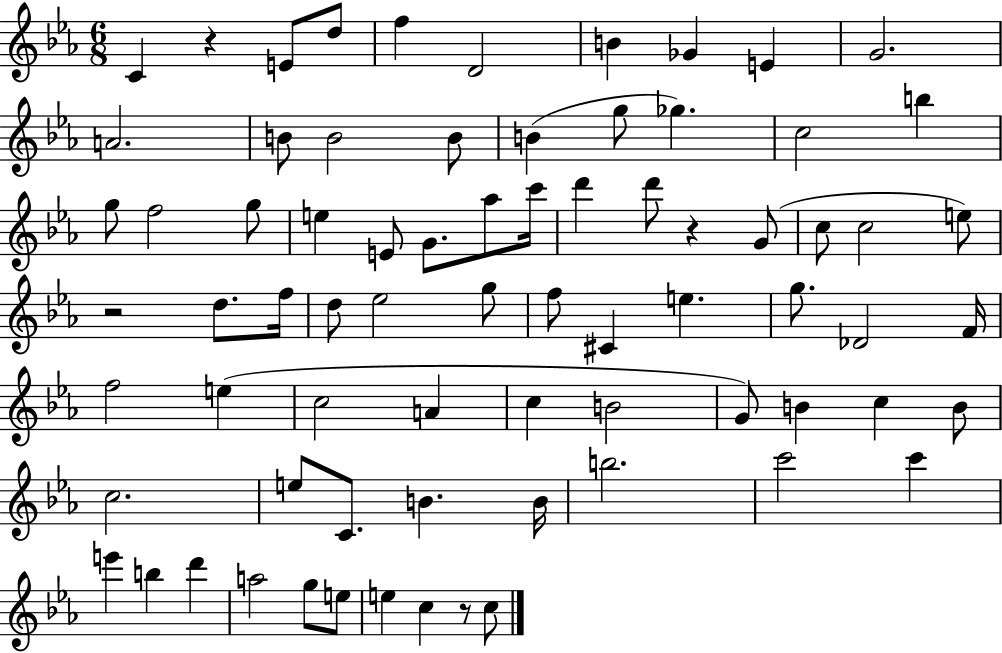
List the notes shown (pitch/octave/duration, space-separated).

C4/q R/q E4/e D5/e F5/q D4/h B4/q Gb4/q E4/q G4/h. A4/h. B4/e B4/h B4/e B4/q G5/e Gb5/q. C5/h B5/q G5/e F5/h G5/e E5/q E4/e G4/e. Ab5/e C6/s D6/q D6/e R/q G4/e C5/e C5/h E5/e R/h D5/e. F5/s D5/e Eb5/h G5/e F5/e C#4/q E5/q. G5/e. Db4/h F4/s F5/h E5/q C5/h A4/q C5/q B4/h G4/e B4/q C5/q B4/e C5/h. E5/e C4/e. B4/q. B4/s B5/h. C6/h C6/q E6/q B5/q D6/q A5/h G5/e E5/e E5/q C5/q R/e C5/e